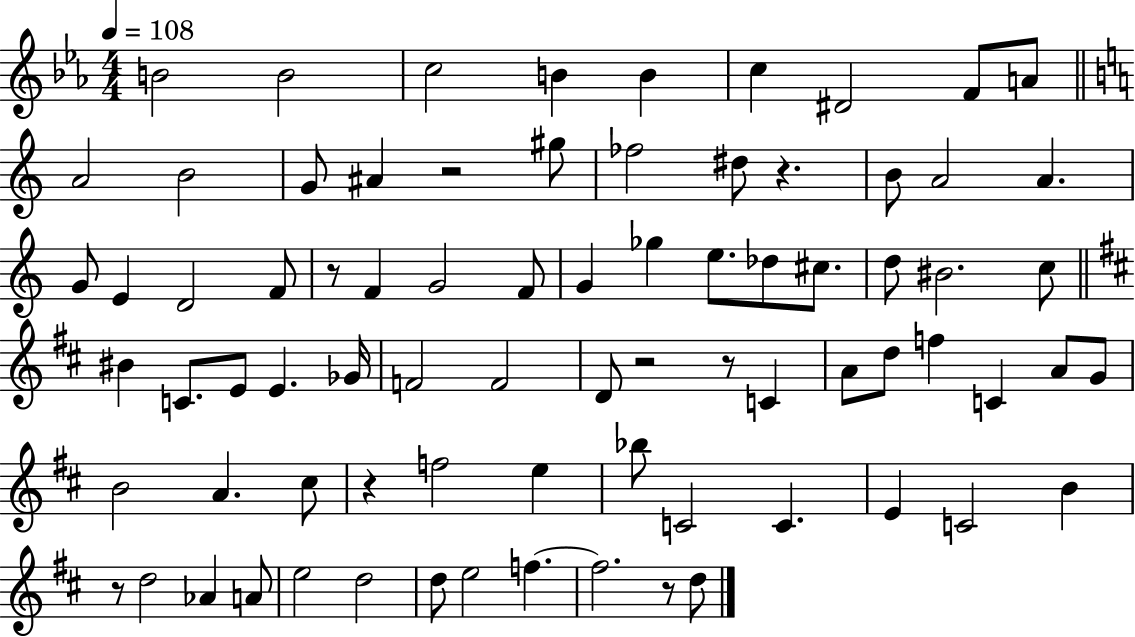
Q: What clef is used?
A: treble